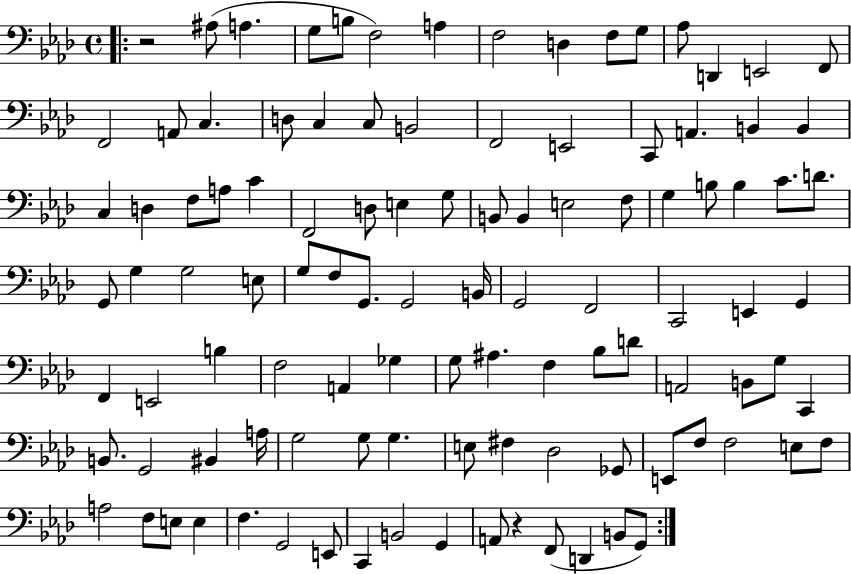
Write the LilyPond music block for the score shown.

{
  \clef bass
  \time 4/4
  \defaultTimeSignature
  \key aes \major
  \repeat volta 2 { \bar ".|:" r2 ais8( a4. | g8 b8 f2) a4 | f2 d4 f8 g8 | aes8 d,4 e,2 f,8 | \break f,2 a,8 c4. | d8 c4 c8 b,2 | f,2 e,2 | c,8 a,4. b,4 b,4 | \break c4 d4 f8 a8 c'4 | f,2 d8 e4 g8 | b,8 b,4 e2 f8 | g4 b8 b4 c'8. d'8. | \break g,8 g4 g2 e8 | g8 f8 g,8. g,2 b,16 | g,2 f,2 | c,2 e,4 g,4 | \break f,4 e,2 b4 | f2 a,4 ges4 | g8 ais4. f4 bes8 d'8 | a,2 b,8 g8 c,4 | \break b,8. g,2 bis,4 a16 | g2 g8 g4. | e8 fis4 des2 ges,8 | e,8 f8 f2 e8 f8 | \break a2 f8 e8 e4 | f4. g,2 e,8 | c,4 b,2 g,4 | a,8 r4 f,8( d,4 b,8 g,8) | \break }
}